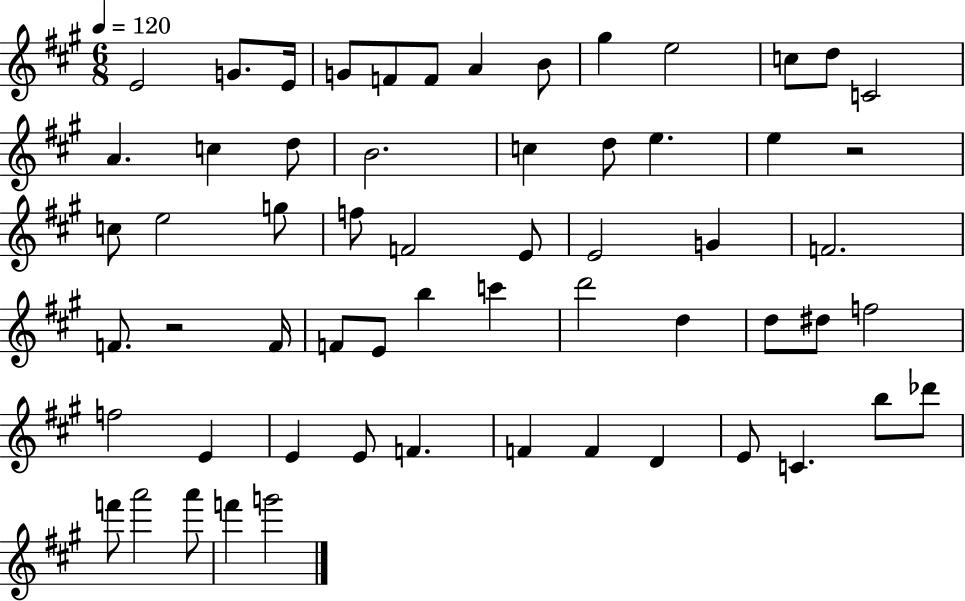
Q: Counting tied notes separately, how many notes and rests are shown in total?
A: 60